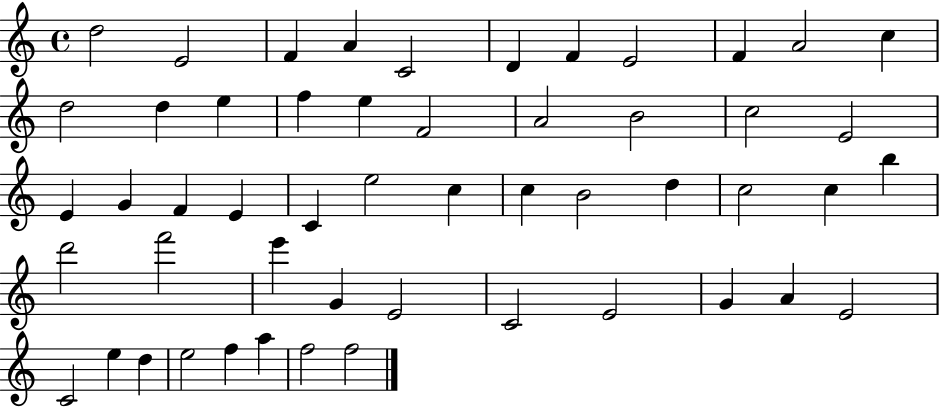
D5/h E4/h F4/q A4/q C4/h D4/q F4/q E4/h F4/q A4/h C5/q D5/h D5/q E5/q F5/q E5/q F4/h A4/h B4/h C5/h E4/h E4/q G4/q F4/q E4/q C4/q E5/h C5/q C5/q B4/h D5/q C5/h C5/q B5/q D6/h F6/h E6/q G4/q E4/h C4/h E4/h G4/q A4/q E4/h C4/h E5/q D5/q E5/h F5/q A5/q F5/h F5/h